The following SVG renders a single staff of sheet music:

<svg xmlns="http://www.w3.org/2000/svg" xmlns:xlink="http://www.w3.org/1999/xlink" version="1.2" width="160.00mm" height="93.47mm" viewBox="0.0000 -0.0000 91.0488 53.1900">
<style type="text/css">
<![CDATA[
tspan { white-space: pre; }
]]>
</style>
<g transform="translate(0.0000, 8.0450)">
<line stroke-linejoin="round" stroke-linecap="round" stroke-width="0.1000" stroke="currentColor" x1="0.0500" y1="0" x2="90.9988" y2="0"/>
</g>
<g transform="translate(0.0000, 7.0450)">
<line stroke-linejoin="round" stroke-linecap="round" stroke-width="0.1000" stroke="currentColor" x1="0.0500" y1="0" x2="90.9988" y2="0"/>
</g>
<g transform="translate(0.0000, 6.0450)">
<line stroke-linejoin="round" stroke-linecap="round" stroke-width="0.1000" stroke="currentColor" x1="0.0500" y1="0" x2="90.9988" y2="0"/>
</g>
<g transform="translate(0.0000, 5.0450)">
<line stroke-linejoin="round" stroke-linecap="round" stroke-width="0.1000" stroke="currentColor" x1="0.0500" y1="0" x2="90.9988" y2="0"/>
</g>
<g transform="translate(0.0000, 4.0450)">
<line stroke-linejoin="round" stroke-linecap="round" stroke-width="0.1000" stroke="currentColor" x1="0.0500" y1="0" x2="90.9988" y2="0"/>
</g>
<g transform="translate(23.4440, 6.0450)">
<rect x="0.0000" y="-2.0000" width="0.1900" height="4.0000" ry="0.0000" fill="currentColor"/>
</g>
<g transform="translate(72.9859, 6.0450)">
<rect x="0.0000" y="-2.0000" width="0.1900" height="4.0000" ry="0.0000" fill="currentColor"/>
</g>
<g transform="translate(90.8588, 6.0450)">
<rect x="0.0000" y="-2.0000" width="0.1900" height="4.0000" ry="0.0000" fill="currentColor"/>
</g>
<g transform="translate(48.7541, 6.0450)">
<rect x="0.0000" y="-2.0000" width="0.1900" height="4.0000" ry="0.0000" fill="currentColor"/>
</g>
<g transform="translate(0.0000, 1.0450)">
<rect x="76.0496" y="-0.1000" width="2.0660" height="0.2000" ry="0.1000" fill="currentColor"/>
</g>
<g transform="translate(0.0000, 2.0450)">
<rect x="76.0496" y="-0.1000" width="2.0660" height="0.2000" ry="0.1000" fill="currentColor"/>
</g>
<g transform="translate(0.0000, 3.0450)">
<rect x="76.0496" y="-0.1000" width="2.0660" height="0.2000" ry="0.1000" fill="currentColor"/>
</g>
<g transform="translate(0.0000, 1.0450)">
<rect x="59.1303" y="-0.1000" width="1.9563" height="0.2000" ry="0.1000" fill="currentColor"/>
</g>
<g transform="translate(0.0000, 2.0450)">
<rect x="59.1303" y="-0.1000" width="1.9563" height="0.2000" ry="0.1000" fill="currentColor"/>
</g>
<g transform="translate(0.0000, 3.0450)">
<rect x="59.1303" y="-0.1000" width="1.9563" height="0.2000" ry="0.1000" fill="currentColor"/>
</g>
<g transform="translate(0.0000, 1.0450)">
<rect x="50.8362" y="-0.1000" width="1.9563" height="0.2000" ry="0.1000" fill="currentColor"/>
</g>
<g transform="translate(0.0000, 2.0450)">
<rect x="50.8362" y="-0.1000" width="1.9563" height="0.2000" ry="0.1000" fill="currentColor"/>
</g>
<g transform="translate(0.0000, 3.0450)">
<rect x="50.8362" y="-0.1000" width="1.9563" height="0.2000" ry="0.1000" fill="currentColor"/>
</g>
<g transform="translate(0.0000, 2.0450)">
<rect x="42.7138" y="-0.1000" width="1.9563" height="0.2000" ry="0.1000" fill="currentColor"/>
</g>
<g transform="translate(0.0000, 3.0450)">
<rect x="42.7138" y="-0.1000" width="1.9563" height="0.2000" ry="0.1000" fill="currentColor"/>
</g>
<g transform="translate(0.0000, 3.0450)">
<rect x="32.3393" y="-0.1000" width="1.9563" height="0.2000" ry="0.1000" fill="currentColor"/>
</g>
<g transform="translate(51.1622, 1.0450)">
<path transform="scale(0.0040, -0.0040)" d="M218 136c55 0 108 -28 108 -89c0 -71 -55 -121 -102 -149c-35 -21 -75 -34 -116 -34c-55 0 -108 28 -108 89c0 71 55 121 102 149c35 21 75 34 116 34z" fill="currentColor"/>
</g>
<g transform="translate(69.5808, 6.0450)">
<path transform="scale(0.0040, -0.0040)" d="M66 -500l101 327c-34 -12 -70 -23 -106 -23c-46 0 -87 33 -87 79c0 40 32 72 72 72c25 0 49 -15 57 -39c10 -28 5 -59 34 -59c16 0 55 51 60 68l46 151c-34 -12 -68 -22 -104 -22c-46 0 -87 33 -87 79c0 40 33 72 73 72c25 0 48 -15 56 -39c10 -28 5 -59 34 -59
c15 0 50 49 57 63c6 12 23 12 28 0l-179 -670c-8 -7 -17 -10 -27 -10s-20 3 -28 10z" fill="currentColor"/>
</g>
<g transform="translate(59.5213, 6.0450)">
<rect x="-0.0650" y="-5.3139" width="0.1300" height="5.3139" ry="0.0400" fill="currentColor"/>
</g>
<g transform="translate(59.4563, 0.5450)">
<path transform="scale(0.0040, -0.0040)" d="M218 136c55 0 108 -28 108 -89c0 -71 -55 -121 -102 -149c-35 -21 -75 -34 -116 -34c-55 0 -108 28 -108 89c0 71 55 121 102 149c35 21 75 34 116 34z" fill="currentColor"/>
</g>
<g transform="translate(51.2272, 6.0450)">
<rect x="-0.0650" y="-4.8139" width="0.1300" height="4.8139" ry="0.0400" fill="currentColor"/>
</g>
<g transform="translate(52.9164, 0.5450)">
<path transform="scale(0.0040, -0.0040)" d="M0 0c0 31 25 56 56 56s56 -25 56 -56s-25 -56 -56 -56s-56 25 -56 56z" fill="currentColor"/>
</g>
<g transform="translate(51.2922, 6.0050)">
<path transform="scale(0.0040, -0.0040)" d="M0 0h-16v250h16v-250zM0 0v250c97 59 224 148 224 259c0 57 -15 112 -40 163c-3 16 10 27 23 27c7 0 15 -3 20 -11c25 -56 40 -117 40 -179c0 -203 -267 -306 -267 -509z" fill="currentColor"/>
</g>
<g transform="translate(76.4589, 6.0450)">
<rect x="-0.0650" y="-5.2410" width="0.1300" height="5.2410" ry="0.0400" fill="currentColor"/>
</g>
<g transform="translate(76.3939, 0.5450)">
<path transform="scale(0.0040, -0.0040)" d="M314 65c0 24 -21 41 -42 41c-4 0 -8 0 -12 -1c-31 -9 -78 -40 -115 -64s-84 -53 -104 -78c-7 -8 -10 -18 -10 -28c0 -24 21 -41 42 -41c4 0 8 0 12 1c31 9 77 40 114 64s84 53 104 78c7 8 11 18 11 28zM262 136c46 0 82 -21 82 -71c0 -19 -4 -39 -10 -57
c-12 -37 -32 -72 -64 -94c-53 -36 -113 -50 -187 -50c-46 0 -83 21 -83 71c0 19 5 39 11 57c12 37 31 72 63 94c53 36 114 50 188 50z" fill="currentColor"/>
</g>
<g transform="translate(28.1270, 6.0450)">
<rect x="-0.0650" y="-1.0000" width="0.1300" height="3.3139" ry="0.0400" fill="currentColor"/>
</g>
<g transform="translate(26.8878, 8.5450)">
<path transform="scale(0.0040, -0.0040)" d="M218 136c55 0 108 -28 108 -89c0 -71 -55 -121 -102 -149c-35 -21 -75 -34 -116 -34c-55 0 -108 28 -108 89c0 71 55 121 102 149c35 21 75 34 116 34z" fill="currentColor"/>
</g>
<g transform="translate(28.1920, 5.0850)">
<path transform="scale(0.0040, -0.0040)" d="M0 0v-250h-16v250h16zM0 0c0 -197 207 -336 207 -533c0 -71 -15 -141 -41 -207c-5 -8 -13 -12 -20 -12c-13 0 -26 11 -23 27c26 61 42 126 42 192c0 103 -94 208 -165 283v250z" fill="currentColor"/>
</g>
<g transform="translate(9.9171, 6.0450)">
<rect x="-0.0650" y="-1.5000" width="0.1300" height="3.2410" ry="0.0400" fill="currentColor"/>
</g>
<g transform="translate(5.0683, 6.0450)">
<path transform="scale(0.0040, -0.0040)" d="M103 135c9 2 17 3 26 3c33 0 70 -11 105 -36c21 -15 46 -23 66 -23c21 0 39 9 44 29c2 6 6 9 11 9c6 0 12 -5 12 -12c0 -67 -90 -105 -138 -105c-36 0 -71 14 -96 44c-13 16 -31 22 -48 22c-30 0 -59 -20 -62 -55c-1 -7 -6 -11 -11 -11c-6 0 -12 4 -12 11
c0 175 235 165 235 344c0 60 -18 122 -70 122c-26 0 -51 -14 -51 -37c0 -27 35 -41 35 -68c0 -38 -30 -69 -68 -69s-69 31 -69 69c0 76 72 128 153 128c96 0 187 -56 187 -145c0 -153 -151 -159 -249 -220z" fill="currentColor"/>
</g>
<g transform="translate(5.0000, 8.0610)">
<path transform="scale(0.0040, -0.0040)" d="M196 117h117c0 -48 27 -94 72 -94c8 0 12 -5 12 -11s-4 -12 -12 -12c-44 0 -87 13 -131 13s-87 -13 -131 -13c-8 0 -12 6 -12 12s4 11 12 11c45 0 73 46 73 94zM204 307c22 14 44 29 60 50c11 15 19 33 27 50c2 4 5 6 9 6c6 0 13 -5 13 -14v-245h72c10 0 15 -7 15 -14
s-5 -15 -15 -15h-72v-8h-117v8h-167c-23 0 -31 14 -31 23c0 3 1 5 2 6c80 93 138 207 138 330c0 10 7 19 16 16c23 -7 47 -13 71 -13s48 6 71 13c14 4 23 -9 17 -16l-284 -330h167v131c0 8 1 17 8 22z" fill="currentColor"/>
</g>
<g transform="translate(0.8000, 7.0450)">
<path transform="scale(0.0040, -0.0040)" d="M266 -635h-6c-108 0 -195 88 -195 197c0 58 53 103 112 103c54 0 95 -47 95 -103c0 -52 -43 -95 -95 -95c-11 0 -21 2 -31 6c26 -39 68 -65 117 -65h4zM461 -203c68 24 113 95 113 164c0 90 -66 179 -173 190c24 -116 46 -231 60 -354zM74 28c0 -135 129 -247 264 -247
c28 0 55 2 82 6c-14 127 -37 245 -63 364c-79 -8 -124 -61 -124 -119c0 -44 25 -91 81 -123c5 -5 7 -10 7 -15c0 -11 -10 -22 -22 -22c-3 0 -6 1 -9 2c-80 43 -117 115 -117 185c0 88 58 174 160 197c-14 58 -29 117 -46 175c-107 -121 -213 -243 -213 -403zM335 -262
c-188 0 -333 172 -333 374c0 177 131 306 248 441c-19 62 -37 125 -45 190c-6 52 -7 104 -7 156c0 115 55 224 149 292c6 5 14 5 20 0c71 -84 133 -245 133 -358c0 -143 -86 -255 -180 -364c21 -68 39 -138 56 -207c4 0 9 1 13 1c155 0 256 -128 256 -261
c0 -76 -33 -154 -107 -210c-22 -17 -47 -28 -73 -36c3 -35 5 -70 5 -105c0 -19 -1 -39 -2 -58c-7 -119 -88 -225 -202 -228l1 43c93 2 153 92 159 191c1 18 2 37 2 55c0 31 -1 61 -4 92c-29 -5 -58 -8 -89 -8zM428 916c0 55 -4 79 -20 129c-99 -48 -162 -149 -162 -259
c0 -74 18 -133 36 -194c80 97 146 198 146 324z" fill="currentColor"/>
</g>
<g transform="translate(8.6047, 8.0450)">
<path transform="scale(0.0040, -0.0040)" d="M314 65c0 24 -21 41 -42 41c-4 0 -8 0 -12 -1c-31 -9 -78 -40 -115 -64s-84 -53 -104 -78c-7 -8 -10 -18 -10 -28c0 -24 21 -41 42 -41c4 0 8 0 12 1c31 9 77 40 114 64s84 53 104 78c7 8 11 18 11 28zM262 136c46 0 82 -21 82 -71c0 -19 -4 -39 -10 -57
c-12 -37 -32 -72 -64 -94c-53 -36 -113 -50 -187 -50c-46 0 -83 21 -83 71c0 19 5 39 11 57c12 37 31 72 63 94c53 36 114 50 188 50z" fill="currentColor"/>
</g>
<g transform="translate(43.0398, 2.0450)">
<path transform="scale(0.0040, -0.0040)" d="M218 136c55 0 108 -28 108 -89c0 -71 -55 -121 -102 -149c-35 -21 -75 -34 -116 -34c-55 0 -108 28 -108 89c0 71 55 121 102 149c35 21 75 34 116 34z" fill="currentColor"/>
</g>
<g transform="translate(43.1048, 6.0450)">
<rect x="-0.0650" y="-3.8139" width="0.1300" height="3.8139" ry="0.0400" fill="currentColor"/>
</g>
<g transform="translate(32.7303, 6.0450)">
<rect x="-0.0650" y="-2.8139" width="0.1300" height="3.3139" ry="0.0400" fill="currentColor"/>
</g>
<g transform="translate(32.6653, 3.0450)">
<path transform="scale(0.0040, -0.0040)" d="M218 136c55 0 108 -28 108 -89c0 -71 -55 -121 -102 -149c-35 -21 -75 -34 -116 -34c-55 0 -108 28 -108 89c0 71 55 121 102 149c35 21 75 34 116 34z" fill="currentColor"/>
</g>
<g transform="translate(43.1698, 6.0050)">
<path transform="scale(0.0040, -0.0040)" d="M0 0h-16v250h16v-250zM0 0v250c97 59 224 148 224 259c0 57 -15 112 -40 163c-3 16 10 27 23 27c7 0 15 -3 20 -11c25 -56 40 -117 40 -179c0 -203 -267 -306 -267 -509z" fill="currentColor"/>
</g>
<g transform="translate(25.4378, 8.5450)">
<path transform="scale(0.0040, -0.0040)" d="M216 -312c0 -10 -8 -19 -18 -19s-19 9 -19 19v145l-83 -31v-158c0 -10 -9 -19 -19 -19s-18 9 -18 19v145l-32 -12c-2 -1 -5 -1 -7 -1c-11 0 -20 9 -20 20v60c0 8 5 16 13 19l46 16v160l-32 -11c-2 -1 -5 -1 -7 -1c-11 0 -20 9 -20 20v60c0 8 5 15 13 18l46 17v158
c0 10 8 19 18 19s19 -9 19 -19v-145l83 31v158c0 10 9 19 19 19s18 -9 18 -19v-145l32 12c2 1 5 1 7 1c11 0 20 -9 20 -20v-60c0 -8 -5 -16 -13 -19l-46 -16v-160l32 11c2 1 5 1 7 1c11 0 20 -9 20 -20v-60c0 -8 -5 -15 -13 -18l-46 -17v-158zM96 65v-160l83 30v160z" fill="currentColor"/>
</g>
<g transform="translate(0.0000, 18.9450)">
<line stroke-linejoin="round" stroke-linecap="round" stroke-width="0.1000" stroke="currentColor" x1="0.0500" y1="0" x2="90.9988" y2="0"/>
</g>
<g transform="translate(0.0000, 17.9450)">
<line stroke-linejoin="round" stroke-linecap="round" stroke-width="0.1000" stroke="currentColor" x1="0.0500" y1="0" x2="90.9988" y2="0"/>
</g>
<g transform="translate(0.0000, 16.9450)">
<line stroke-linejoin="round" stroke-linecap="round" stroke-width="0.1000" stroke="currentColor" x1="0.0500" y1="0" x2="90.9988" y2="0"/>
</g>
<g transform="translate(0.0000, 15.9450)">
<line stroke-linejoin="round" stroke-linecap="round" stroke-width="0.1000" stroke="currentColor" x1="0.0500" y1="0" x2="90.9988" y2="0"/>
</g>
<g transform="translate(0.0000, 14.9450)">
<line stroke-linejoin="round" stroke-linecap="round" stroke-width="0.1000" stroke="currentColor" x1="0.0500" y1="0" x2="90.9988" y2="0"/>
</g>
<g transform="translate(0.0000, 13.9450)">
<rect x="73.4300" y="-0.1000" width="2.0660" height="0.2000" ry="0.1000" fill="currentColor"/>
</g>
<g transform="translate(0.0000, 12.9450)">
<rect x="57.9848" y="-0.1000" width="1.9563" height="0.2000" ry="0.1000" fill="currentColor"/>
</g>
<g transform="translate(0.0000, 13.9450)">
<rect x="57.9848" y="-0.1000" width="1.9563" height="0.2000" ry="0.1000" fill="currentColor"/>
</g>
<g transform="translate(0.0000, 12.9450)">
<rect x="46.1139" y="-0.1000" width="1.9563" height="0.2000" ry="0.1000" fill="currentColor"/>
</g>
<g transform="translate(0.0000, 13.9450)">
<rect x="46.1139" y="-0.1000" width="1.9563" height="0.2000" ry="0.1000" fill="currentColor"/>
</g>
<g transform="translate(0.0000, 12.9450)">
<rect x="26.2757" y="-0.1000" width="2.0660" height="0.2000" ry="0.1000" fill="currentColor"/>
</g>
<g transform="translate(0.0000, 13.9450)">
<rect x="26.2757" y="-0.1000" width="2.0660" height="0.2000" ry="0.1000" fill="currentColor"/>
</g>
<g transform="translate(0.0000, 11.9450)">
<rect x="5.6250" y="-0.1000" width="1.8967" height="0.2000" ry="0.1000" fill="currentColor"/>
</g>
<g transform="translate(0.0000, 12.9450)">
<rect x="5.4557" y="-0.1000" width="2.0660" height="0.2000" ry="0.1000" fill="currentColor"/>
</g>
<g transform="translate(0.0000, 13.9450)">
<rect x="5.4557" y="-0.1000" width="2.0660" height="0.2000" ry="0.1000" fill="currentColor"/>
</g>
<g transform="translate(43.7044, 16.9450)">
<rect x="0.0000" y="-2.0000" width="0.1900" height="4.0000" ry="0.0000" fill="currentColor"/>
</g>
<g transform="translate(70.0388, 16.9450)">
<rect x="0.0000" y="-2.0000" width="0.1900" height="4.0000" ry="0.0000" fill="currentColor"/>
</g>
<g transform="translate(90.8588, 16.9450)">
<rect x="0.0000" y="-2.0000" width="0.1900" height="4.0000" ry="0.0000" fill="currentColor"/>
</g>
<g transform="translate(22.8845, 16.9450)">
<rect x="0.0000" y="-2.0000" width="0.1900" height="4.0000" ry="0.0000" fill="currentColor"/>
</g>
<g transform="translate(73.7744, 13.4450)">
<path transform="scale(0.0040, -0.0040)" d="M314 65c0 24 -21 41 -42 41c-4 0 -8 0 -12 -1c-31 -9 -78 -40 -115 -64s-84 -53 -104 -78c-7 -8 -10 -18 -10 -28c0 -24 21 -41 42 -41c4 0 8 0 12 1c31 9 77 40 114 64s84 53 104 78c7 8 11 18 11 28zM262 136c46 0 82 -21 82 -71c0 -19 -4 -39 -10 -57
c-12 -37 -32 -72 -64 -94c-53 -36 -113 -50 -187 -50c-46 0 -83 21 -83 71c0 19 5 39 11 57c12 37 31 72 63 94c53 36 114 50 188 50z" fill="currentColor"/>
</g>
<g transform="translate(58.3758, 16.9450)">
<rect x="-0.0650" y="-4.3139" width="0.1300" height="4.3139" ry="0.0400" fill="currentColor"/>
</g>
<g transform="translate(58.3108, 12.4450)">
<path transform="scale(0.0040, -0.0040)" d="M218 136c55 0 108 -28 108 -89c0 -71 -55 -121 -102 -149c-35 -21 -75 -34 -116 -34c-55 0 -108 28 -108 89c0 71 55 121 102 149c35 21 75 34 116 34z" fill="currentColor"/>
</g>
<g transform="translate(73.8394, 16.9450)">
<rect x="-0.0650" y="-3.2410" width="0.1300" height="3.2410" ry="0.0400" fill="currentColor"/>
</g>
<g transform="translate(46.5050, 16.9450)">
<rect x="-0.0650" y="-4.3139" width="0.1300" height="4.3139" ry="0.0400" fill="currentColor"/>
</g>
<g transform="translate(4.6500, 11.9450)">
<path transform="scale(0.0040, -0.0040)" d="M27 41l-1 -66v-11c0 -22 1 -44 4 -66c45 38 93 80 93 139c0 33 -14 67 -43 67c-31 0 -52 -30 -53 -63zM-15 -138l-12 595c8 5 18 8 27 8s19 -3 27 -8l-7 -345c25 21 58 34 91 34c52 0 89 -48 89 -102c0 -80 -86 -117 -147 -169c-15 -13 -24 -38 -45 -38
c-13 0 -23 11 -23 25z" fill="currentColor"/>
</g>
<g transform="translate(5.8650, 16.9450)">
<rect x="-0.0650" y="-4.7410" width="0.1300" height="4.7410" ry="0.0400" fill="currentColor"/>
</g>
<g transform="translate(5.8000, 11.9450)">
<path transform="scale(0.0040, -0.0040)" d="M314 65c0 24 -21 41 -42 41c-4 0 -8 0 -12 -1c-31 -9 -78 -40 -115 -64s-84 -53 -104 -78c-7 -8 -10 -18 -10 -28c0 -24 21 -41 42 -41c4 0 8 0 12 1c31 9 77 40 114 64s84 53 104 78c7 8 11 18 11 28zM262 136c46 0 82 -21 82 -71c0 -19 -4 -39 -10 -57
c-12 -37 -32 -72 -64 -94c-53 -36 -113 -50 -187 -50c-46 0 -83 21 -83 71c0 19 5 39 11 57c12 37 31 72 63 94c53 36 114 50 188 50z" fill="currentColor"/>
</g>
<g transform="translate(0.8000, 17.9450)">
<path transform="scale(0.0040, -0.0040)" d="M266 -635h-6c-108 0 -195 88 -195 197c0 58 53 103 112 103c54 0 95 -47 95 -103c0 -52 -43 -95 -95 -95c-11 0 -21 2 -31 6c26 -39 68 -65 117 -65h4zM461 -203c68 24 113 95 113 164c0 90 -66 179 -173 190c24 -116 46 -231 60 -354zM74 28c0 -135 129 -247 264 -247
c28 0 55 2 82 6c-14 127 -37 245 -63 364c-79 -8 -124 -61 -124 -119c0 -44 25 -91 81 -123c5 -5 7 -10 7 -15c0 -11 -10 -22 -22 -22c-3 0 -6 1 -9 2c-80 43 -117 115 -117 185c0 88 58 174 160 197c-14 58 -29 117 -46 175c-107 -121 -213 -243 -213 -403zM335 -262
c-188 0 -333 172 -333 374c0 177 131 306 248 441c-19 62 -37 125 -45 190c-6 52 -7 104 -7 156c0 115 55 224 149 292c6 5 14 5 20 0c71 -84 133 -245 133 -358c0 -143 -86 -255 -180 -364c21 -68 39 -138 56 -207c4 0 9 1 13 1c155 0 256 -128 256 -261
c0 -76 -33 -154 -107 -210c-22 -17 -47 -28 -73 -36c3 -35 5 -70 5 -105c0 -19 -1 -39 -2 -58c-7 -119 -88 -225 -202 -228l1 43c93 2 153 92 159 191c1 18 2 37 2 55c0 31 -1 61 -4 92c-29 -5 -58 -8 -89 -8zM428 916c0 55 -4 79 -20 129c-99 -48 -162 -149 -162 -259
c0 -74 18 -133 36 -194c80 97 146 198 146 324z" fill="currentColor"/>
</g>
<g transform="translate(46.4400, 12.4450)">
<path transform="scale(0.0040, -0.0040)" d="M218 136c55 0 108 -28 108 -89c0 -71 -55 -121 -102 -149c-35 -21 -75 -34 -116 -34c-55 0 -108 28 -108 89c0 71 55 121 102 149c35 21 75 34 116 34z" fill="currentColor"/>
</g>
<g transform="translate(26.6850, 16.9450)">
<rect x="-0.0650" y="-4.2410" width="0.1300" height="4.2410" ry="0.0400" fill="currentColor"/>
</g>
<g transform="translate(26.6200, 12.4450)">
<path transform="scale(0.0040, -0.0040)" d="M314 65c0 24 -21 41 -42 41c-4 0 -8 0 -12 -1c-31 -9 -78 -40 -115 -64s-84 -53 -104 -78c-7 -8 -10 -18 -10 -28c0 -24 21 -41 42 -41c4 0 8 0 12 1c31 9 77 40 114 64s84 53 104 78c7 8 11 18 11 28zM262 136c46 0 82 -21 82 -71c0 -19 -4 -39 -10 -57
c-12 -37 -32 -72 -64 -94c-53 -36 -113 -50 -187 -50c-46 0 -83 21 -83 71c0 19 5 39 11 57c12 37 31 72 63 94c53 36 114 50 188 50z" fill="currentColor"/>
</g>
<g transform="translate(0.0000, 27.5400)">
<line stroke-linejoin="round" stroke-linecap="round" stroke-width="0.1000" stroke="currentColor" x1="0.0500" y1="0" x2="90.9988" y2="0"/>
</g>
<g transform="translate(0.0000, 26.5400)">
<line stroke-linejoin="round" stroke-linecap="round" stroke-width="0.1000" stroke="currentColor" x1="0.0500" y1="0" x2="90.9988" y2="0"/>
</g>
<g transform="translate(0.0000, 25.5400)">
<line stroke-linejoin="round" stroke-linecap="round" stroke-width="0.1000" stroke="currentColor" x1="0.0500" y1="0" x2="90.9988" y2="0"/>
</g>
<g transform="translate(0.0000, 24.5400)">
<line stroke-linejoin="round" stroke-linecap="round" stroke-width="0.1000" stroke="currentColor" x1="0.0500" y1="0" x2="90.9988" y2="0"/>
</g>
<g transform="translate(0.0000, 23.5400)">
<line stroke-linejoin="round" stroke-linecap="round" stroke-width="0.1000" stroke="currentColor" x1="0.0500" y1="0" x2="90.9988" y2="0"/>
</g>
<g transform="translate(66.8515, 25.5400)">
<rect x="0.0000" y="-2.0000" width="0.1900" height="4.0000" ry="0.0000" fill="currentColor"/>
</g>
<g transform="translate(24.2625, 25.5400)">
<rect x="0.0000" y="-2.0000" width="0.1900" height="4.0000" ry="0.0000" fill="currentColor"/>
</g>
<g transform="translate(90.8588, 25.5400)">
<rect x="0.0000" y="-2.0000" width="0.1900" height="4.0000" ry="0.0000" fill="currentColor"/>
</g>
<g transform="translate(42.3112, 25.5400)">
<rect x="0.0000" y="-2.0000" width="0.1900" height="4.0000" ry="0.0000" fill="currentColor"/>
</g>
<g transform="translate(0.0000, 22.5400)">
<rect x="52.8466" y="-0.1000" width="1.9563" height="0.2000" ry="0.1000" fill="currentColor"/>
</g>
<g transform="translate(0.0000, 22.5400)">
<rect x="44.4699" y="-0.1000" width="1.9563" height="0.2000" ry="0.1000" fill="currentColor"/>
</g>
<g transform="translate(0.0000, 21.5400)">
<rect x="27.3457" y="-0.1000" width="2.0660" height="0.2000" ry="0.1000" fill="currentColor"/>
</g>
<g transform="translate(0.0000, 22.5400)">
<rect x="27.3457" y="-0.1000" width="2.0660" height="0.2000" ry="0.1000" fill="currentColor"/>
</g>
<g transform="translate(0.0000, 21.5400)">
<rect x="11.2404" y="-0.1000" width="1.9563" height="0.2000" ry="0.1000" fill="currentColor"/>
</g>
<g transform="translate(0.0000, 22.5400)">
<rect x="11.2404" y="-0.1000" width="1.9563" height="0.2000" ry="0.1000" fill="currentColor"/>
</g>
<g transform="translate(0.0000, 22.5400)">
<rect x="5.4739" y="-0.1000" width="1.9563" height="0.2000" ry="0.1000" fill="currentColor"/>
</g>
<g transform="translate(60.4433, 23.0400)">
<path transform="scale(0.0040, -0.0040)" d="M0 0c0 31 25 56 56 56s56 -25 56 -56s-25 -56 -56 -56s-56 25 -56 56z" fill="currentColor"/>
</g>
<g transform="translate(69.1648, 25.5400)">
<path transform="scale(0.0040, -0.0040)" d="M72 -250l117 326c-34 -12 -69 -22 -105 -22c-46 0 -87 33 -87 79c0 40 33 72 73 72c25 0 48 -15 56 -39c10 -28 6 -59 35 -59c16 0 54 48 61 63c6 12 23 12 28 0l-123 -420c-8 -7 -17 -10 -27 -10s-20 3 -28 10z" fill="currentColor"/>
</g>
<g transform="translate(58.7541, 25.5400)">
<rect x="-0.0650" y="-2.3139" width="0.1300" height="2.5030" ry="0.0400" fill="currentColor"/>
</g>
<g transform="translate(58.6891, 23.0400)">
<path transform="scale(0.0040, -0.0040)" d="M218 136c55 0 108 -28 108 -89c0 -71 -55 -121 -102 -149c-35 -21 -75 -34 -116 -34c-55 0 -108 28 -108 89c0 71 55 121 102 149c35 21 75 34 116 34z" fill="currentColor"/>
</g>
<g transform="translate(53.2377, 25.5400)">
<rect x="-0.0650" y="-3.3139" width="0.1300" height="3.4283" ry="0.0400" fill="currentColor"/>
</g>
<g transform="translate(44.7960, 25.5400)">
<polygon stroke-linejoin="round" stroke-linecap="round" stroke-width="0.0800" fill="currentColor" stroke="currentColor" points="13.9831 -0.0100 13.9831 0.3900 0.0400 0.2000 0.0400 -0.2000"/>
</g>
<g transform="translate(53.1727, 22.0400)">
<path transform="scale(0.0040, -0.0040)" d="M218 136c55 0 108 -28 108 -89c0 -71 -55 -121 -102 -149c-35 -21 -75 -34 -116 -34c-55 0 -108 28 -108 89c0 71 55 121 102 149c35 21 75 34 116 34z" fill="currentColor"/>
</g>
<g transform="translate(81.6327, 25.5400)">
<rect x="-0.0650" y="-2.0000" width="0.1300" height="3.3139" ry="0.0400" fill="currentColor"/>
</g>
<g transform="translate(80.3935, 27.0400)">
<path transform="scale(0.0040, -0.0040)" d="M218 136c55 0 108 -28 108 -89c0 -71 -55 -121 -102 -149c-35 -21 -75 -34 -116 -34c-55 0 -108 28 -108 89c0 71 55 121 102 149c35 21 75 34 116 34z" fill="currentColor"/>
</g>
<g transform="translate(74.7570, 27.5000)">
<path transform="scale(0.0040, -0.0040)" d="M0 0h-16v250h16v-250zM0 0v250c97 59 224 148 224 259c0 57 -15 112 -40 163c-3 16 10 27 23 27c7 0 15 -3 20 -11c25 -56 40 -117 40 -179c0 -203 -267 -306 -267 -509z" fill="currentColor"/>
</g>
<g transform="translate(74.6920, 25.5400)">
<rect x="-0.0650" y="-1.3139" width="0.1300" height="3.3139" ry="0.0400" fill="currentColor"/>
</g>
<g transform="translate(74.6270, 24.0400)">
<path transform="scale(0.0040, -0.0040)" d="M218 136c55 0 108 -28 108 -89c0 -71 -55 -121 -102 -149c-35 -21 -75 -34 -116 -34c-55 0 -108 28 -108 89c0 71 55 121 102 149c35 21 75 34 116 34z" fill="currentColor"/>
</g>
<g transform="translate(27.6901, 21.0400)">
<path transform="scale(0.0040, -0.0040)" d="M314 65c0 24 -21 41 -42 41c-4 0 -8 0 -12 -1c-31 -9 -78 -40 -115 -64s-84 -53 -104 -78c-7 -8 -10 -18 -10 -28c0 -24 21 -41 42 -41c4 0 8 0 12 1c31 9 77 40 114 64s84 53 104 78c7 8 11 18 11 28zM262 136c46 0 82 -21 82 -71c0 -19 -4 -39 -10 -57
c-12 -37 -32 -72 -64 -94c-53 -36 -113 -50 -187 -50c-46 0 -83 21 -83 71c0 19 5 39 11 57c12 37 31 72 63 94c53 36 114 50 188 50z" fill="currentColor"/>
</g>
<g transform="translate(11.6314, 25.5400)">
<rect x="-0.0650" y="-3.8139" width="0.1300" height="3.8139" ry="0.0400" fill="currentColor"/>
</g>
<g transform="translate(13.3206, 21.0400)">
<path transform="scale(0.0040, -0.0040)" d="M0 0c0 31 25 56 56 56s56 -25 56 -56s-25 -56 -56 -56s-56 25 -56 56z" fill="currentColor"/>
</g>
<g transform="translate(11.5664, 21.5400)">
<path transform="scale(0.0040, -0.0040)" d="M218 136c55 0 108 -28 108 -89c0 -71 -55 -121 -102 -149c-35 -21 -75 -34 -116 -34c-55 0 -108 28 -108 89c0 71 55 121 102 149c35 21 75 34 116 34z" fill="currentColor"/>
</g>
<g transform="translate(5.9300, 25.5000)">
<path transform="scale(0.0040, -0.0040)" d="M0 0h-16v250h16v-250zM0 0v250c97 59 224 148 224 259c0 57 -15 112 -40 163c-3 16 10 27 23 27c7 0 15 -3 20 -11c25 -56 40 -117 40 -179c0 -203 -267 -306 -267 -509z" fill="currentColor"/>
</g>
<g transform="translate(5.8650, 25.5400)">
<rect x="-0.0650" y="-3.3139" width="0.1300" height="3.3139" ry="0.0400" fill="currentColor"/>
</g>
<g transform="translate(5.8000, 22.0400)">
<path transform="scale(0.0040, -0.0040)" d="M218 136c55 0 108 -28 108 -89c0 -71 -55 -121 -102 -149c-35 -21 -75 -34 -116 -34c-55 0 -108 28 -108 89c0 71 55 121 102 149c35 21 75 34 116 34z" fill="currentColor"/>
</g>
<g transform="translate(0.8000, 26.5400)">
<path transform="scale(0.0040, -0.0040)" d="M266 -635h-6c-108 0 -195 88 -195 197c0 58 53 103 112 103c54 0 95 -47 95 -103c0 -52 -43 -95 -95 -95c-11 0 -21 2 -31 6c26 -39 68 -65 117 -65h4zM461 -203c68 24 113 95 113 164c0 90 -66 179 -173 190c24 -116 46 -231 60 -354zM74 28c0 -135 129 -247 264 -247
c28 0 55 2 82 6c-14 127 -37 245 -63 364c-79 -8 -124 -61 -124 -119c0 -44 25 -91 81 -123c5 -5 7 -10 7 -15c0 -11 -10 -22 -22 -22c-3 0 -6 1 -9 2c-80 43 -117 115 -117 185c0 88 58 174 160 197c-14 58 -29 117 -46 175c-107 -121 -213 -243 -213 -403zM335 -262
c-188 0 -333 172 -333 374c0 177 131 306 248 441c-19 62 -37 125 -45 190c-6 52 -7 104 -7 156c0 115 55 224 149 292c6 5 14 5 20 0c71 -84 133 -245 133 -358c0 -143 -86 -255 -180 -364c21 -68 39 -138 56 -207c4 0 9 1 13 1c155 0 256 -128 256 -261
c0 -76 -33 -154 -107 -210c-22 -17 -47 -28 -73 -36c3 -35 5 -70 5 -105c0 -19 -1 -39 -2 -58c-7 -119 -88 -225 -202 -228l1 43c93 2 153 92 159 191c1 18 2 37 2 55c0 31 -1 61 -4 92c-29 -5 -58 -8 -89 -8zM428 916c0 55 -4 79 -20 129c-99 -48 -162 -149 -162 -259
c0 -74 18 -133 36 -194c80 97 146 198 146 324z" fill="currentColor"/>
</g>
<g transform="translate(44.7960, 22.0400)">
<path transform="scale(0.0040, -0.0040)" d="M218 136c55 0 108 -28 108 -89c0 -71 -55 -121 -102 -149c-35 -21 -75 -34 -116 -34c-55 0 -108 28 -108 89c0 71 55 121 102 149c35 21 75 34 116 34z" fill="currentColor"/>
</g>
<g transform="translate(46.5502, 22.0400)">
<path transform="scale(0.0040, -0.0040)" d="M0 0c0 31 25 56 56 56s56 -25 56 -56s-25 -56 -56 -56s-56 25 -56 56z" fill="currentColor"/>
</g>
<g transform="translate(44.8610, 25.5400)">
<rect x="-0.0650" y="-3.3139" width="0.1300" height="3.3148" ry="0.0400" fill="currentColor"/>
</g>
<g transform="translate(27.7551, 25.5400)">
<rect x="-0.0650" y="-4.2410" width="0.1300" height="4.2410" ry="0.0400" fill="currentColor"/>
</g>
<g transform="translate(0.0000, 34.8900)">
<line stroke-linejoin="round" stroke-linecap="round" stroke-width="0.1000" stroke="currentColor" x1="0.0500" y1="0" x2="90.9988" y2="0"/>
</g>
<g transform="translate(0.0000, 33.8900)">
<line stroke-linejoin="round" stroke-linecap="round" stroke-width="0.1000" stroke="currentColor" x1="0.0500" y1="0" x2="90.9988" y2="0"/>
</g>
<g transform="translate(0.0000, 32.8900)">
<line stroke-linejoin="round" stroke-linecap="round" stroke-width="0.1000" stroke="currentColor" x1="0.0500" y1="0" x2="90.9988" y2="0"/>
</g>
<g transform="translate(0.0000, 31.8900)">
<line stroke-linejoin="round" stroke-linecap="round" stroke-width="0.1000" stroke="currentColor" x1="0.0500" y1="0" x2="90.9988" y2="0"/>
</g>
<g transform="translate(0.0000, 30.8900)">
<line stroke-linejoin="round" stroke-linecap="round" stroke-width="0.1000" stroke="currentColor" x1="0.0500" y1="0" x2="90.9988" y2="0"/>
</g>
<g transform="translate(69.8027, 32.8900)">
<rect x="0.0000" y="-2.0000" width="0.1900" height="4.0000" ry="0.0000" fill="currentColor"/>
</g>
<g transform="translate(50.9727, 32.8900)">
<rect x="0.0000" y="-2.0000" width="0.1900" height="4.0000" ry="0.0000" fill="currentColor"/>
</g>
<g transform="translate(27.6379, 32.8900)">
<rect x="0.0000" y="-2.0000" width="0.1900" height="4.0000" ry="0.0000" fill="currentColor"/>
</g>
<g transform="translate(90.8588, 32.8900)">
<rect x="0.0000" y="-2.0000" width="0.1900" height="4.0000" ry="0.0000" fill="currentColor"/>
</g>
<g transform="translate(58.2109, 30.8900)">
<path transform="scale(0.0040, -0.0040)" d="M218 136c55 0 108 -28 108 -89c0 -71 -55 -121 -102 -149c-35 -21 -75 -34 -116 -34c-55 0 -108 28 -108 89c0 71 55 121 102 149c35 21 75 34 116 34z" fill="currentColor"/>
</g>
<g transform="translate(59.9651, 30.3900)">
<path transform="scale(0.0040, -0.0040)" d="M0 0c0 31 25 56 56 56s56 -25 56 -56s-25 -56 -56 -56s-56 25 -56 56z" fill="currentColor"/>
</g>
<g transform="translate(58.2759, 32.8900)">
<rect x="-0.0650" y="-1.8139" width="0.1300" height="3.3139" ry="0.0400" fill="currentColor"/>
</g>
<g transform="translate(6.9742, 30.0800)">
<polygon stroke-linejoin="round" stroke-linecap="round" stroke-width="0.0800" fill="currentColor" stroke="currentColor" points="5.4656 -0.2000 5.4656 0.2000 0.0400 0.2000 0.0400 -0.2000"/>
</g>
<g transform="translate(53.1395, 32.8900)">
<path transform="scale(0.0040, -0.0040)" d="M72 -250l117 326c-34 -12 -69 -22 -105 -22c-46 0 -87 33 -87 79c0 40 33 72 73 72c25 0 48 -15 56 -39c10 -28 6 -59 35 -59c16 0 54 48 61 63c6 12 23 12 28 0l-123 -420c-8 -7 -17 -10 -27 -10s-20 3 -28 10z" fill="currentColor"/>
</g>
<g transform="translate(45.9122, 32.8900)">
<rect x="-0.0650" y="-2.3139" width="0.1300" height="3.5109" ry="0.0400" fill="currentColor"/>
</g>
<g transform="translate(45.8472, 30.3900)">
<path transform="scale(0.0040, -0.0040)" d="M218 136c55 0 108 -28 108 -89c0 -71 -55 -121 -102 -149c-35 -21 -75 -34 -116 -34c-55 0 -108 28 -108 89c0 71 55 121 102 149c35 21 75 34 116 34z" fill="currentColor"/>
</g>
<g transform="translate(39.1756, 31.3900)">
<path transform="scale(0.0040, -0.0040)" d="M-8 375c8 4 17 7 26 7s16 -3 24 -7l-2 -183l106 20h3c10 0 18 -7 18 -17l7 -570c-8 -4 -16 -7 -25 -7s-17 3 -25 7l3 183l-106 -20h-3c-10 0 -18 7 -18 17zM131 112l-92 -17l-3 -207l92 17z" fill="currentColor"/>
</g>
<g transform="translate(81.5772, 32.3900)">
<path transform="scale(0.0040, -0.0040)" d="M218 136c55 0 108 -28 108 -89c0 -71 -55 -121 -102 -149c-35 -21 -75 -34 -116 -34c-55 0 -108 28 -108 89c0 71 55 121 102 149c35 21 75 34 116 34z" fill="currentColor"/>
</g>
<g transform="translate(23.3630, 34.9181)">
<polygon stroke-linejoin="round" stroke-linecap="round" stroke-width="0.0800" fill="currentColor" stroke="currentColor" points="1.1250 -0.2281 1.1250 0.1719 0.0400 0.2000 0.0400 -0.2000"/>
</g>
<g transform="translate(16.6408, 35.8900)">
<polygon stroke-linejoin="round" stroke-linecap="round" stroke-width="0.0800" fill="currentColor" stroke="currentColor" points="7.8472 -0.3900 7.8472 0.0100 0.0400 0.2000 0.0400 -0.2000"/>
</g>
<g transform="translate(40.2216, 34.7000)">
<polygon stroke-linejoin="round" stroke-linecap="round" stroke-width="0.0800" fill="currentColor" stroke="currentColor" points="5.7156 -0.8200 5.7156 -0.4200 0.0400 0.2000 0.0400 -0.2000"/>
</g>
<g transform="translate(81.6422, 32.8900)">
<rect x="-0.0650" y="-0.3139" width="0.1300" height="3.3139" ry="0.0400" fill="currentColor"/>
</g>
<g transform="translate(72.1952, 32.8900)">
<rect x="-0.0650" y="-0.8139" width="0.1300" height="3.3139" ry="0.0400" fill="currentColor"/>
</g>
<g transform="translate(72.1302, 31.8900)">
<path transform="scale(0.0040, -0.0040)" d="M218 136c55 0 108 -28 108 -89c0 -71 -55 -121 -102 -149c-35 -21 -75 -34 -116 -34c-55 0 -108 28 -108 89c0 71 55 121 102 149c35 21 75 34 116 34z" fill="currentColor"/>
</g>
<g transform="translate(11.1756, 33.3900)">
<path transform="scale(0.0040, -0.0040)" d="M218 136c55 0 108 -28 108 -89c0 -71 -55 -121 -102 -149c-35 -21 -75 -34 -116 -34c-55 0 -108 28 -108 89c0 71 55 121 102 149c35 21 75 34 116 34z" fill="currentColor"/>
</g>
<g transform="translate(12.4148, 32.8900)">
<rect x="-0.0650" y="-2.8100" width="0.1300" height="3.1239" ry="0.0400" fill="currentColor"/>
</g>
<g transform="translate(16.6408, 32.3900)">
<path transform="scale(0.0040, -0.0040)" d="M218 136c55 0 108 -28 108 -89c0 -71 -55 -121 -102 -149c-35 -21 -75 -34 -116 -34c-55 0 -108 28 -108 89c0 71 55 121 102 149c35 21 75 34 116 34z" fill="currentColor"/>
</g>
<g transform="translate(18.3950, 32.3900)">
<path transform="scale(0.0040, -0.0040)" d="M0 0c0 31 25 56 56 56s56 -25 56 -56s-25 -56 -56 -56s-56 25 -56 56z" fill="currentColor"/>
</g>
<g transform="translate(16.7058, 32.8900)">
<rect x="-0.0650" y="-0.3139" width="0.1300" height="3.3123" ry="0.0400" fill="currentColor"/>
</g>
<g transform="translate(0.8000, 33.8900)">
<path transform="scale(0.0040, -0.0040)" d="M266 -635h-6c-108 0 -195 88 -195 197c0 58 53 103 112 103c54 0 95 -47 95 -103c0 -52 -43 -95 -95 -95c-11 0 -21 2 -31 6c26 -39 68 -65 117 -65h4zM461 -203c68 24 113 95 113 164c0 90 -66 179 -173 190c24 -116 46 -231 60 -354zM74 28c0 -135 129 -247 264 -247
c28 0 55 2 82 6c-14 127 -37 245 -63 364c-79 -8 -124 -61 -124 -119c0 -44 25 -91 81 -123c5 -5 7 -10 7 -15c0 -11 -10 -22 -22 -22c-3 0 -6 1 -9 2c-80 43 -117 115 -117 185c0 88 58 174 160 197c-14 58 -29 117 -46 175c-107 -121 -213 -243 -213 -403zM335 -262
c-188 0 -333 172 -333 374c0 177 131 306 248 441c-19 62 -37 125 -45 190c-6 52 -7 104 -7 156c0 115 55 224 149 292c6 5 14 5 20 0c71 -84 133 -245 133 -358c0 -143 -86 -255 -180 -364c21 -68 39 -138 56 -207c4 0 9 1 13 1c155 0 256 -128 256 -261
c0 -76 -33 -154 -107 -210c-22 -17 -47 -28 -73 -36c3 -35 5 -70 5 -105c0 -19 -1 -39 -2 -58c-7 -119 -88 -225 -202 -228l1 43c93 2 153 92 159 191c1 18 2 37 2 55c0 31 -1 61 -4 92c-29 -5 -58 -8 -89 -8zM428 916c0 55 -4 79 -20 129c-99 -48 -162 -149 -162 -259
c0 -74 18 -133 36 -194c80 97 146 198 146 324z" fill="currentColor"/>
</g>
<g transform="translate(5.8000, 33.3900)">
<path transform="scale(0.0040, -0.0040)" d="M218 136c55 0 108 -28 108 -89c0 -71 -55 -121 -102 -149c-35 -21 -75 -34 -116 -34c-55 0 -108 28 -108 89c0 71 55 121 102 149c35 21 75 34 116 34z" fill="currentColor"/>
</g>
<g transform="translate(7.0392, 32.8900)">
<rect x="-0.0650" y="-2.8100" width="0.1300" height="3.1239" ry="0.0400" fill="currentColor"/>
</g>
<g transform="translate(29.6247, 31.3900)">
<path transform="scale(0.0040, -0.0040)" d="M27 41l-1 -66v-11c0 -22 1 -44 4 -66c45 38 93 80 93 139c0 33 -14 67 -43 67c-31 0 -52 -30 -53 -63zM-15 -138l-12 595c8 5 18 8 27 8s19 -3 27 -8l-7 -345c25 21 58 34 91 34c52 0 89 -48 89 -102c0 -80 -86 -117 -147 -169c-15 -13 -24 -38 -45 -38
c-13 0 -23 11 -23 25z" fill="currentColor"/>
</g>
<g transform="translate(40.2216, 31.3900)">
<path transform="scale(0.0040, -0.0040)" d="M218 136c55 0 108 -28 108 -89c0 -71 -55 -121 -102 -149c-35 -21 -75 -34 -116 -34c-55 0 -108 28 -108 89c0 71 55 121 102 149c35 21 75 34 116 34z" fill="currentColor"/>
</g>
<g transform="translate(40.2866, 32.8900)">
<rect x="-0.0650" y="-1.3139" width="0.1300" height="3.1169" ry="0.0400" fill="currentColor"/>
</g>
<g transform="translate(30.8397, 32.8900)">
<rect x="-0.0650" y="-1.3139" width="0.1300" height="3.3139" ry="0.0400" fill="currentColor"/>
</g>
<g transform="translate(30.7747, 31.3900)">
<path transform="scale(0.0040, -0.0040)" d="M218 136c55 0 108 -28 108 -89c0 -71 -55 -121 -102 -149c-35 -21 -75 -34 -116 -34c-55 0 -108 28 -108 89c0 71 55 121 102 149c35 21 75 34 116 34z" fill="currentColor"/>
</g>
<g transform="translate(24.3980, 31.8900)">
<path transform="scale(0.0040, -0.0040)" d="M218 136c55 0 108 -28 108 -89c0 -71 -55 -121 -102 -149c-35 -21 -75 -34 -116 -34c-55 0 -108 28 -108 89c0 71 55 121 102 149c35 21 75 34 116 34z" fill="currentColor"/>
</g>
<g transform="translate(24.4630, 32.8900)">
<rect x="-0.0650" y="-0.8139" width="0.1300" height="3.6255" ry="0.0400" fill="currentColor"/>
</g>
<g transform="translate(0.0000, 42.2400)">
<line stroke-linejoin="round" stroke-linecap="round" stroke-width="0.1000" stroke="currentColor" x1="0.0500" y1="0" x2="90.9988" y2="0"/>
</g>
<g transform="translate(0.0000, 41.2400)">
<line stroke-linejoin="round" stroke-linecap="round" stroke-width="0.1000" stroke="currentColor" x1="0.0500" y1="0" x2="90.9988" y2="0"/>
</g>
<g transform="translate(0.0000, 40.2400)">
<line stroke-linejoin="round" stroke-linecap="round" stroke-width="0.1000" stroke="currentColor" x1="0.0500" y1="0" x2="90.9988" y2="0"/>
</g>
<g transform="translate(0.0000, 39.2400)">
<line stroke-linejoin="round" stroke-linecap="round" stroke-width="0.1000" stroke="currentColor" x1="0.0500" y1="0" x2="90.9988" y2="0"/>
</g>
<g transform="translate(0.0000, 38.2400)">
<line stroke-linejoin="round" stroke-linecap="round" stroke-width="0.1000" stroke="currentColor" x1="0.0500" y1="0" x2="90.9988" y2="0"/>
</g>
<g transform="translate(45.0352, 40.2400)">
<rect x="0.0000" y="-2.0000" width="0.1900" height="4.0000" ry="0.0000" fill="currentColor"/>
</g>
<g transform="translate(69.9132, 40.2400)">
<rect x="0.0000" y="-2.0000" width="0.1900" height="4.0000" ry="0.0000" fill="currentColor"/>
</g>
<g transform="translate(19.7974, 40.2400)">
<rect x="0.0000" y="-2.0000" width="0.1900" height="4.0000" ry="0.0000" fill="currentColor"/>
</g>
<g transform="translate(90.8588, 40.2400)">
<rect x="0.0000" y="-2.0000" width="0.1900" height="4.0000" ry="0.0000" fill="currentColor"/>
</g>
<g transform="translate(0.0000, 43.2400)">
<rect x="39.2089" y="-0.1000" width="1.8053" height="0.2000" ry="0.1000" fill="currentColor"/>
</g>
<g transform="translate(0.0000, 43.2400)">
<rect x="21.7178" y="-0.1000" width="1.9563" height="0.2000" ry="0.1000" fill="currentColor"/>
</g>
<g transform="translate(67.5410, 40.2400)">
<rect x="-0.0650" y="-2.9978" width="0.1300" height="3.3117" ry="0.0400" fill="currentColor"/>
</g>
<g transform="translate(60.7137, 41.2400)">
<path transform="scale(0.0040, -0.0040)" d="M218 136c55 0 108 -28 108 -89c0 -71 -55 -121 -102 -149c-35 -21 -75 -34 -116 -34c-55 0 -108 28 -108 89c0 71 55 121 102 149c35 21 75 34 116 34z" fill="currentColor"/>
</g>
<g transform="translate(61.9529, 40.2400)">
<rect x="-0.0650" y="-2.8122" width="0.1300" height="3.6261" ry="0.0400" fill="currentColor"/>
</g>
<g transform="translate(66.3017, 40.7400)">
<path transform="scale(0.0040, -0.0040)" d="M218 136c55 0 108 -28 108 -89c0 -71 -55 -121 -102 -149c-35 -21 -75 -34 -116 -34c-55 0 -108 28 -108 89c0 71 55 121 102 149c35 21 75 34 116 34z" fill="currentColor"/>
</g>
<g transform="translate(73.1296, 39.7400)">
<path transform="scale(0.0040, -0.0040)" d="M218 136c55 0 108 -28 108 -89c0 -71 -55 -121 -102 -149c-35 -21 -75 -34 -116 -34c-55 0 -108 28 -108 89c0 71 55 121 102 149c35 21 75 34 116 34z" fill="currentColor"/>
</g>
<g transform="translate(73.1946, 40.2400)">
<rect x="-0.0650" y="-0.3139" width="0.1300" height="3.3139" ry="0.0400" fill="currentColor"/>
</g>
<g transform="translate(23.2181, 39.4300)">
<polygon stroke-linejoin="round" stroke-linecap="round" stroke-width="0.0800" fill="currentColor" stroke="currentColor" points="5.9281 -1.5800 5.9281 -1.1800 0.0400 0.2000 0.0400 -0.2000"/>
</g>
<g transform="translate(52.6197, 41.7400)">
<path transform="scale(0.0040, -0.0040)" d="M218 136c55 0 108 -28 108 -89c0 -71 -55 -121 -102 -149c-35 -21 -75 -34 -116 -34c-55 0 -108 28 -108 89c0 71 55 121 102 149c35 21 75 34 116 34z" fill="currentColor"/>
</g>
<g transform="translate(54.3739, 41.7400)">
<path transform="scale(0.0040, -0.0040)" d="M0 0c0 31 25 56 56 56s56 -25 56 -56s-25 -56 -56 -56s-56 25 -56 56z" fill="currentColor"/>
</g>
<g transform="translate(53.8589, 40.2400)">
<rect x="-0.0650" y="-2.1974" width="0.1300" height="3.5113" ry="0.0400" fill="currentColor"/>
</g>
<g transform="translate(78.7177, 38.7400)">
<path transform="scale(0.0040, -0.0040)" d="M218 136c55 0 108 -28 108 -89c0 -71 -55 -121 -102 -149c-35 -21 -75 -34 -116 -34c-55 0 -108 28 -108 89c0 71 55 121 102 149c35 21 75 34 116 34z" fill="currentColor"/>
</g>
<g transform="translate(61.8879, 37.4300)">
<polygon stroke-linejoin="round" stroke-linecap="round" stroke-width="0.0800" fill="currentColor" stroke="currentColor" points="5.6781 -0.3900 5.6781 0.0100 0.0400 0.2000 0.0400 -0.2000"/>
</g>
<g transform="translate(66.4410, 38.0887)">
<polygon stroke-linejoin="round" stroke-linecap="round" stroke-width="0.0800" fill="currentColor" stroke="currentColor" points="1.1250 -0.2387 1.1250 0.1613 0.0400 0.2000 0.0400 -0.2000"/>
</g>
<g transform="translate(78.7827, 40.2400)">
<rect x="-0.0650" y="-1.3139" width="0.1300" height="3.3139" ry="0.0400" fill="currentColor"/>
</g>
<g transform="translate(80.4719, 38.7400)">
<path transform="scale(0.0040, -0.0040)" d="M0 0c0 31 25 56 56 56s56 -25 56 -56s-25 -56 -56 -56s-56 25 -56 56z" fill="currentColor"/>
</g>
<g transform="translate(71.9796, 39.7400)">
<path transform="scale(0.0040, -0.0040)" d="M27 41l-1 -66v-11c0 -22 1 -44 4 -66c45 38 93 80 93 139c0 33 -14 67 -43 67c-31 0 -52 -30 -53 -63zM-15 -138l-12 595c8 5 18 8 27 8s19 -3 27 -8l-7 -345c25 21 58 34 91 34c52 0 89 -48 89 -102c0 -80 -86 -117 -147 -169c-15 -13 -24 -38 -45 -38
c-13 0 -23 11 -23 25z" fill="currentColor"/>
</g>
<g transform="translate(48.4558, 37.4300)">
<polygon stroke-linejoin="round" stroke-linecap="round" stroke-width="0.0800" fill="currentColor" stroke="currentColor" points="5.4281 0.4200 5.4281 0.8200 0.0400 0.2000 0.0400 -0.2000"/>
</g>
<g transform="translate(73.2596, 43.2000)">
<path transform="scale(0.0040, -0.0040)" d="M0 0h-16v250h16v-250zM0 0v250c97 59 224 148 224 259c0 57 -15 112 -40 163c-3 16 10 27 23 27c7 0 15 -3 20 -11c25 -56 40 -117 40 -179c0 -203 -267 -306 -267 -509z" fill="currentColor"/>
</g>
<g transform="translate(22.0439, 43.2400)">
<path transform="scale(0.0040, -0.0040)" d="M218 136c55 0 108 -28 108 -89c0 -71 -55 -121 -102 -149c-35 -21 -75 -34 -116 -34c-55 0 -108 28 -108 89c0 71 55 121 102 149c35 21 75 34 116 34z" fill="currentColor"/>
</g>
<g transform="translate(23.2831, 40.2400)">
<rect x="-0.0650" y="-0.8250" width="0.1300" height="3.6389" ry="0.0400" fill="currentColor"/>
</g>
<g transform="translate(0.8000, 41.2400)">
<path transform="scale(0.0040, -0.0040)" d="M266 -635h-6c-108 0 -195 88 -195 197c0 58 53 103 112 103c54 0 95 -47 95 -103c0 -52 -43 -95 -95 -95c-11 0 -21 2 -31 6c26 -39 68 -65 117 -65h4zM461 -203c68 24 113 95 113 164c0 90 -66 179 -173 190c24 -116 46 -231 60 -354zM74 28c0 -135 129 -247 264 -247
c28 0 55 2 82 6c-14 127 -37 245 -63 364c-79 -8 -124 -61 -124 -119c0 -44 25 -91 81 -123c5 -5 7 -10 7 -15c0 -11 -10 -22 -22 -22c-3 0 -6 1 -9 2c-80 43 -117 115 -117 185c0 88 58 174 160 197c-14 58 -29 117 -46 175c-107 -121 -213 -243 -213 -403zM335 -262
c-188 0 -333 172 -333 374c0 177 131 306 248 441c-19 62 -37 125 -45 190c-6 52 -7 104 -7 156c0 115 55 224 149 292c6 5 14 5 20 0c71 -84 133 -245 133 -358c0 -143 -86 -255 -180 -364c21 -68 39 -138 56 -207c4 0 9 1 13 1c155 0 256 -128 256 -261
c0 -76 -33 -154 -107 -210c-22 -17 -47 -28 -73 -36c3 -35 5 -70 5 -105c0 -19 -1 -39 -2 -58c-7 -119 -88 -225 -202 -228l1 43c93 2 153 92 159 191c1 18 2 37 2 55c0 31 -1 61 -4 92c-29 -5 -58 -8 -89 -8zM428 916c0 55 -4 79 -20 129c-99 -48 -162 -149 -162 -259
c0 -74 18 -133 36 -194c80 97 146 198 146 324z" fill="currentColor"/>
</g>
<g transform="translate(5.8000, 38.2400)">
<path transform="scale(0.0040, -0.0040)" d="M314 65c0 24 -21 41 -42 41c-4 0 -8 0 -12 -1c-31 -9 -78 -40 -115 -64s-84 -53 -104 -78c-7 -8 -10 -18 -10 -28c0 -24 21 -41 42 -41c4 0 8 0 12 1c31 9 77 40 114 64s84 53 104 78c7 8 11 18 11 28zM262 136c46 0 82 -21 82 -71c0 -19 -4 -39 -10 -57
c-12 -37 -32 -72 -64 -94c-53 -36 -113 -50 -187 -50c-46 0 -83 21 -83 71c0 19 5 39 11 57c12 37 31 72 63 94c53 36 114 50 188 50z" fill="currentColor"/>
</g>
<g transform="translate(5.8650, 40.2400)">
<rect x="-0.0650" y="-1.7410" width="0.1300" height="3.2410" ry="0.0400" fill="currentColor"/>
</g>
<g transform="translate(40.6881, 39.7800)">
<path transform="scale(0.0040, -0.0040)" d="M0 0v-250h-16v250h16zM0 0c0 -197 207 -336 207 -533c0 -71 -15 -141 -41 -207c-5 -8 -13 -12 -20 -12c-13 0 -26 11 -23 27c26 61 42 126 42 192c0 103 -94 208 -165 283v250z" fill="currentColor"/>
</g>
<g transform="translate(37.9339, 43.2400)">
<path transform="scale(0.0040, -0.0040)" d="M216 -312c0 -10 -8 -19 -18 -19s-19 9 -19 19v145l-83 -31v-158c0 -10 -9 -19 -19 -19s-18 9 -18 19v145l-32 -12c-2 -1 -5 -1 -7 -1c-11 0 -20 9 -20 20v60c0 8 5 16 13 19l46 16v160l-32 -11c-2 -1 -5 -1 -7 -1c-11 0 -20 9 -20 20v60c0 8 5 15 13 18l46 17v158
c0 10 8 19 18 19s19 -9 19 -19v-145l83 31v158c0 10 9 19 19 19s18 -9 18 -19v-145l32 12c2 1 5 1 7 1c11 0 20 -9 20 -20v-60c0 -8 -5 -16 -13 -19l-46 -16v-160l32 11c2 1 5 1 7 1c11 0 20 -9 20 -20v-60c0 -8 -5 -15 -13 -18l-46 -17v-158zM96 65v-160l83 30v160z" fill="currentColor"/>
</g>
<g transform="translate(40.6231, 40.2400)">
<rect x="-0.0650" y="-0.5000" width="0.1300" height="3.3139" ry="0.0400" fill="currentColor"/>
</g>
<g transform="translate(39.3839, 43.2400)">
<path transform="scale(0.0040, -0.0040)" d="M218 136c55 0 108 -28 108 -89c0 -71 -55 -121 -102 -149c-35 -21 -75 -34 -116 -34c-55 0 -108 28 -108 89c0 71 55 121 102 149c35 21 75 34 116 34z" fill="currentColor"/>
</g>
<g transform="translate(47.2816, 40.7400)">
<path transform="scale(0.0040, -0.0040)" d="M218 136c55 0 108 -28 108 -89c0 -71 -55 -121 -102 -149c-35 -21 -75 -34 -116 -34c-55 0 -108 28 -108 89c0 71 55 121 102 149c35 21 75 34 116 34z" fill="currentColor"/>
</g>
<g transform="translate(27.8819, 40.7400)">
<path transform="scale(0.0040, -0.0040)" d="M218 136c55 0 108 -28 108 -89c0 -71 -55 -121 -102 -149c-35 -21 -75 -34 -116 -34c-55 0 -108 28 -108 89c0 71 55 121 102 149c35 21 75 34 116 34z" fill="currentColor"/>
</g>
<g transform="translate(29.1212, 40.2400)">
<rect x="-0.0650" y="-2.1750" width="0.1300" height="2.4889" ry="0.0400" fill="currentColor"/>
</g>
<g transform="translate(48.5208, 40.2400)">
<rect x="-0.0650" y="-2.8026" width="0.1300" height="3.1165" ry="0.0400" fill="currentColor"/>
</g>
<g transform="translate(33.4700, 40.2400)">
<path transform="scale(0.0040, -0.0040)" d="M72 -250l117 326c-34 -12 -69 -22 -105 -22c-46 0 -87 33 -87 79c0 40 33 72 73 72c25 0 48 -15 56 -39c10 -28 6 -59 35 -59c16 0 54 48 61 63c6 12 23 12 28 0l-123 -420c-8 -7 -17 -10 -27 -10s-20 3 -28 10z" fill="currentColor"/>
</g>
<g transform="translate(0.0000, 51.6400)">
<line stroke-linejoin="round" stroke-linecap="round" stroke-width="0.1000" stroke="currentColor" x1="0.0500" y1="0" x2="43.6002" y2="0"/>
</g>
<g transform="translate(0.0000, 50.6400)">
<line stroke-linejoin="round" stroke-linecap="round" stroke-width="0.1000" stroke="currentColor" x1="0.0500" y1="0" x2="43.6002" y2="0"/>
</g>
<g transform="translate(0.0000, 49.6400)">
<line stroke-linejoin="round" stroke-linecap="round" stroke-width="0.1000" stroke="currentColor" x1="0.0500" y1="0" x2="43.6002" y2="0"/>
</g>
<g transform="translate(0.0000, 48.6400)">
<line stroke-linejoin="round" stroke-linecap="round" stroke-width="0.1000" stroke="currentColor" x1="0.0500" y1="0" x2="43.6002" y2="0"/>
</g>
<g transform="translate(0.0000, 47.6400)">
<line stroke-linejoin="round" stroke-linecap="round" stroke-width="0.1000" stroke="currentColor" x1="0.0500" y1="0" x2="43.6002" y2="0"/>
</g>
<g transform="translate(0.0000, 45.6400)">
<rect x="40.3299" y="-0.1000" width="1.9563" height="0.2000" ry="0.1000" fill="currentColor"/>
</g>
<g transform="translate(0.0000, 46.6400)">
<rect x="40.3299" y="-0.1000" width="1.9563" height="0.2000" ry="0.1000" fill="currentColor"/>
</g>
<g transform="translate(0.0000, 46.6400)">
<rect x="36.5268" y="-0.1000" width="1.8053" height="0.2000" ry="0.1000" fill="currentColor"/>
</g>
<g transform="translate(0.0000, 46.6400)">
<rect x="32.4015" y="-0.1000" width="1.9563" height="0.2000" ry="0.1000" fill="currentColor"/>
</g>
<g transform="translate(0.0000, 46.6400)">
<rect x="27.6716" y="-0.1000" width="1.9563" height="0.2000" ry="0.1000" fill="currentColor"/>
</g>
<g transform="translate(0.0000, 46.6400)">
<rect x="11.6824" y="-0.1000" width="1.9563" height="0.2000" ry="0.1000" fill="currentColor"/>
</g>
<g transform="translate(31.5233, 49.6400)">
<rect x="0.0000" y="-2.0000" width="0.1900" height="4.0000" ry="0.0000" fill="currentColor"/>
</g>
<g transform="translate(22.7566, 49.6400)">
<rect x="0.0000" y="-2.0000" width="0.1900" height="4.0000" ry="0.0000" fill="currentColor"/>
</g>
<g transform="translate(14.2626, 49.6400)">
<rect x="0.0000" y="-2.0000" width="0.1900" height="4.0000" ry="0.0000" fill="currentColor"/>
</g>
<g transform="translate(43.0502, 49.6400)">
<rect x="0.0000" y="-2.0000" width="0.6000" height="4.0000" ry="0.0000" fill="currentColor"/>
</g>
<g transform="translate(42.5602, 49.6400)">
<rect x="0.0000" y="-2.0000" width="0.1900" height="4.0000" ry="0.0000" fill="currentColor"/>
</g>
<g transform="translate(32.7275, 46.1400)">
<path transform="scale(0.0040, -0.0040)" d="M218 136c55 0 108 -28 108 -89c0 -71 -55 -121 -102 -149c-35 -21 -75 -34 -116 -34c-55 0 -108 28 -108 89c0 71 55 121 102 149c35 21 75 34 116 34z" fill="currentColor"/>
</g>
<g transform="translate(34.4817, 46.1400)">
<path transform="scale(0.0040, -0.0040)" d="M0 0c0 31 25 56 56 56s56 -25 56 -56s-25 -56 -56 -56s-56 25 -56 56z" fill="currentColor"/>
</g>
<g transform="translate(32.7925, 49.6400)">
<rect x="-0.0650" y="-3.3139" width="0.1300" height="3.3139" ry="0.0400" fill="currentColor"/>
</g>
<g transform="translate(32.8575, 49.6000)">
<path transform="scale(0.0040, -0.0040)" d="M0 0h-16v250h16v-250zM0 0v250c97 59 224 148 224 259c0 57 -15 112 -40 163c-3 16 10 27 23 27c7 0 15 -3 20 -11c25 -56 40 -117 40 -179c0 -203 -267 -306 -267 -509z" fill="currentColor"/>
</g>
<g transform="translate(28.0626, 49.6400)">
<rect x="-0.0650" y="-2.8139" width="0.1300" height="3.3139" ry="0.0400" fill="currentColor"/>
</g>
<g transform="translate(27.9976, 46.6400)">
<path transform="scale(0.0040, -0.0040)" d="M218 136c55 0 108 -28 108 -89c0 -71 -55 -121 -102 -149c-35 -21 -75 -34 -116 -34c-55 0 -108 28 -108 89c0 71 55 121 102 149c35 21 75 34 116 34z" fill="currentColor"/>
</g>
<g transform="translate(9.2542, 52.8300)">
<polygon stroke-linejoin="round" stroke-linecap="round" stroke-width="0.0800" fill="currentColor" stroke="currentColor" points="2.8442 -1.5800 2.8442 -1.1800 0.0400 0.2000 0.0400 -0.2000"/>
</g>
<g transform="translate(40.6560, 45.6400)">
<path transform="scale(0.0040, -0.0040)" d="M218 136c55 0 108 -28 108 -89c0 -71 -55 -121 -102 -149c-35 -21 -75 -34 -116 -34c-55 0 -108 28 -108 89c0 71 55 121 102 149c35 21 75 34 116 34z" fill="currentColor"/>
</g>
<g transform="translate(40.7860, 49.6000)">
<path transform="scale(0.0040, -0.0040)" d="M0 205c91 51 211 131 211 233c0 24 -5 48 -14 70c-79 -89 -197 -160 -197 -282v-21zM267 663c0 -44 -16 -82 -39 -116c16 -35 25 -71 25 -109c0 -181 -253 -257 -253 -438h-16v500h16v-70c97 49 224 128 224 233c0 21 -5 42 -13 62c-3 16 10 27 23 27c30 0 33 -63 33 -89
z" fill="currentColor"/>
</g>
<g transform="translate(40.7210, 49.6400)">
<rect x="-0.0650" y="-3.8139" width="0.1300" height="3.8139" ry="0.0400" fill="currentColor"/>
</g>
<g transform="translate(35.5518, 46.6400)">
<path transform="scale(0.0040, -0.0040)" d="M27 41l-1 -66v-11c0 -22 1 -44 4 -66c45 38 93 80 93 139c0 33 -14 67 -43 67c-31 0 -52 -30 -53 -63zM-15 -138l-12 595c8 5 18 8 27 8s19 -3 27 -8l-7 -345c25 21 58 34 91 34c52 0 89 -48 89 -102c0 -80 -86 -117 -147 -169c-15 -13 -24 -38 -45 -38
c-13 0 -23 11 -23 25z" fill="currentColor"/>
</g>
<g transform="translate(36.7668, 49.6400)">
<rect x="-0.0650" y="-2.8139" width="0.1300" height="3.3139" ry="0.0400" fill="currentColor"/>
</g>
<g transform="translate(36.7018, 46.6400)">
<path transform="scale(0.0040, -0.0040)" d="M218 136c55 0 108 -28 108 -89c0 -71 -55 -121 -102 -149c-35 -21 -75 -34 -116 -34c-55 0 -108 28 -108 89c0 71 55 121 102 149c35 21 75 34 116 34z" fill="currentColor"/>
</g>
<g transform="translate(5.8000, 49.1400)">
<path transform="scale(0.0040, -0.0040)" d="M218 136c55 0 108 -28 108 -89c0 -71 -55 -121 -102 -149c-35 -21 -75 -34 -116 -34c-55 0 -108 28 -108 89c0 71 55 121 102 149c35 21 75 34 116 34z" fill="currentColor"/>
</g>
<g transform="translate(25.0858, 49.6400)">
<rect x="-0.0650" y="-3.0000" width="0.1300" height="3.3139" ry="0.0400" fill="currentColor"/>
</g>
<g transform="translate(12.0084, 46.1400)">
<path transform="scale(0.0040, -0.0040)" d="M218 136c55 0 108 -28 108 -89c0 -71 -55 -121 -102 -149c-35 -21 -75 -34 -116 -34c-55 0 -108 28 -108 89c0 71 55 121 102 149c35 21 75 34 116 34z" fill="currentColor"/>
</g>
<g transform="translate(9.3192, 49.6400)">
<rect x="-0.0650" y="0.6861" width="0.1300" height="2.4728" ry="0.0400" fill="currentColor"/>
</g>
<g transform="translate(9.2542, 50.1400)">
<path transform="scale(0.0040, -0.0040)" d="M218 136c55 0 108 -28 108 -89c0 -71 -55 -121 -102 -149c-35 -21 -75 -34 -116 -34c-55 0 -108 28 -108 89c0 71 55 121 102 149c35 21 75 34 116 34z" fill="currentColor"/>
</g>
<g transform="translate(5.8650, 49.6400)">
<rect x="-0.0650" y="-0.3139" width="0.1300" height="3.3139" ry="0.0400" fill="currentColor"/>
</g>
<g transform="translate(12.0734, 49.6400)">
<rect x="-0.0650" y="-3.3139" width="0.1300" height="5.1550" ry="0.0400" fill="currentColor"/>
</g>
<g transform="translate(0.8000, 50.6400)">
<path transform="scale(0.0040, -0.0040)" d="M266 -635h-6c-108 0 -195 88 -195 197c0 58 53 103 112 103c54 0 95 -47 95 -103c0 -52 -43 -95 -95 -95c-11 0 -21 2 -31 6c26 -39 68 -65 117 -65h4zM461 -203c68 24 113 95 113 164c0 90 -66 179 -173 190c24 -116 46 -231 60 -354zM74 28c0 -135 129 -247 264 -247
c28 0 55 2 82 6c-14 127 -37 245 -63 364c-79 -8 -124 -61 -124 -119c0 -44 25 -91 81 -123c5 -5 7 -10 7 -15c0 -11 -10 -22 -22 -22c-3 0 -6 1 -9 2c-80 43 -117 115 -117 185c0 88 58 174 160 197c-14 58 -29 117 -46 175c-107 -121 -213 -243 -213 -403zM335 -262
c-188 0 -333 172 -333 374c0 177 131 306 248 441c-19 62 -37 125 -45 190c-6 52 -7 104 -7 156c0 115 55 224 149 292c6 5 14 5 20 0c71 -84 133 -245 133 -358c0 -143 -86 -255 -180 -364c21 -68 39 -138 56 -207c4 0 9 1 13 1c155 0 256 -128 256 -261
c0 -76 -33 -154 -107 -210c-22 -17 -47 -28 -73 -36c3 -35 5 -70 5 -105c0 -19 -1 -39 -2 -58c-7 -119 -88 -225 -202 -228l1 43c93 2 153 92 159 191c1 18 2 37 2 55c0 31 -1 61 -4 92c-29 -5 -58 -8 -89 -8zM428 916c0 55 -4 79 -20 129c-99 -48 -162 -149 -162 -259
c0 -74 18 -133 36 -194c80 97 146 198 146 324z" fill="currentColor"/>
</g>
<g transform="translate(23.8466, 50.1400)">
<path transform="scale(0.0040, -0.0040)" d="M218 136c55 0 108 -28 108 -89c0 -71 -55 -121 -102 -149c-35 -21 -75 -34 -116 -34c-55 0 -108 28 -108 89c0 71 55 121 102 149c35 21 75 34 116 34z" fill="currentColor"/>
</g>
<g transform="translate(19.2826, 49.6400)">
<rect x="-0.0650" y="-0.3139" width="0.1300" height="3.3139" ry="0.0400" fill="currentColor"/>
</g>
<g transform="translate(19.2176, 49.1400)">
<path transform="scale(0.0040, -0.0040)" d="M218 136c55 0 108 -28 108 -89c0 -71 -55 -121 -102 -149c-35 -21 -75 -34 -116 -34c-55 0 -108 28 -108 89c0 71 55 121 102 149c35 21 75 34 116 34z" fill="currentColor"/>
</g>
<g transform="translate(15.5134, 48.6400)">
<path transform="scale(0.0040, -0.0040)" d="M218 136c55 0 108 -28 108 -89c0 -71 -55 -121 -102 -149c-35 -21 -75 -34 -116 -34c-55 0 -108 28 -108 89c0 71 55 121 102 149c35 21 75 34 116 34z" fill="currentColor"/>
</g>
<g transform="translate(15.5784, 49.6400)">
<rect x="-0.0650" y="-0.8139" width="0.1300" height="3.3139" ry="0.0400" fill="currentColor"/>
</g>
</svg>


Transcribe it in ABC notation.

X:1
T:
M:2/4
L:1/8
K:C
E4 | ^D a2 c' | e'3/2 f'2 z/2 | f'4 |
_e'4 | d'4 | d'2 d'2 | b4 |
b c'3 | d'4 | b3/2 b g3/2 | z e F2 |
A A c3/2 d/2 | _e2 =e g | z f3 | d2 c2 |
f4 | C A z ^C | A F3/2 G A/2 | _c e3 |
c2 A b | d2 c2 | A2 a2 | b3/2 _a2 c'/2 |]